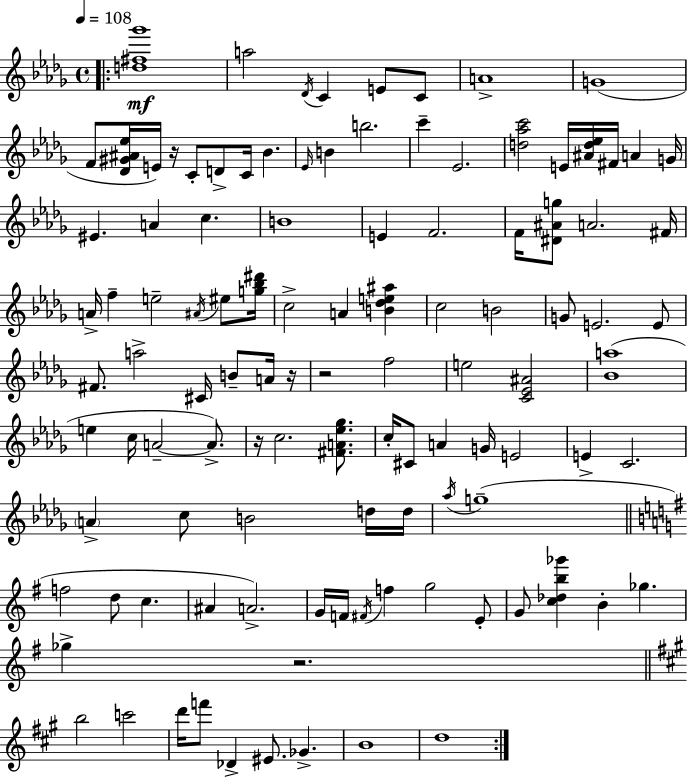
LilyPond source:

{
  \clef treble
  \time 4/4
  \defaultTimeSignature
  \key bes \minor
  \tempo 4 = 108
  \repeat volta 2 { \bar ".|:" <d'' fis'' ges'''>1\mf | a''2 \acciaccatura { des'16 } c'4 e'8 c'8 | a'1-> | g'1( | \break f'8 <des' gis' ais' ees''>16 e'16) r16 c'8-. d'8-> c'16 bes'4. | \grace { ees'16 } b'4 b''2. | c'''4-- ees'2. | <d'' aes'' c'''>2 e'16 <ais' d'' ees''>16 fis'16 a'4 g'16 | \break eis'4. a'4 c''4. | b'1 | e'4 f'2. | f'16 <dis' ais' g''>8 a'2. fis'16 | \break a'16-> f''4-- e''2-- \acciaccatura { ais'16 } eis''8 <g'' bes'' dis'''>16 | c''2-> a'4 <b' des'' e'' ais''>4 | c''2 b'2 | g'8 e'2. e'8 | \break fis'8. a''2-> cis'16 b'8-- a'16 r16 | r2 f''2 | e''2 <c' ees' ais'>2 | <bes' a''>1( | \break e''4 c''16 a'2--~ a'8.->) | r16 c''2. <fis' a' ees'' ges''>8. | c''16-. cis'8 a'4 g'16 e'2 | e'4-> c'2. | \break \parenthesize a'4-> c''8 b'2 d''16 d''16 | \acciaccatura { aes''16 } g''1--( | \bar "||" \break \key e \minor f''2 d''8 c''4. | ais'4 a'2.->) | g'16 f'16 \acciaccatura { fis'16 } f''4 g''2 e'8-. | g'8 <c'' des'' b'' ges'''>4 b'4-. ges''4. | \break ges''4-> r2. | \bar "||" \break \key a \major b''2 c'''2 | d'''16 f'''8 des'4-> eis'8. ges'4.-> | b'1 | d''1 | \break }
}